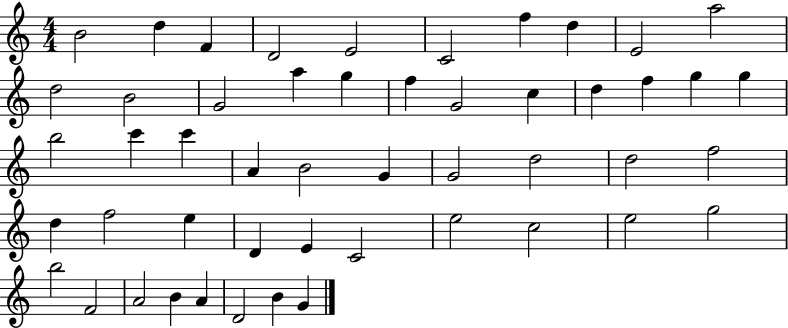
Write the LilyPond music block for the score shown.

{
  \clef treble
  \numericTimeSignature
  \time 4/4
  \key c \major
  b'2 d''4 f'4 | d'2 e'2 | c'2 f''4 d''4 | e'2 a''2 | \break d''2 b'2 | g'2 a''4 g''4 | f''4 g'2 c''4 | d''4 f''4 g''4 g''4 | \break b''2 c'''4 c'''4 | a'4 b'2 g'4 | g'2 d''2 | d''2 f''2 | \break d''4 f''2 e''4 | d'4 e'4 c'2 | e''2 c''2 | e''2 g''2 | \break b''2 f'2 | a'2 b'4 a'4 | d'2 b'4 g'4 | \bar "|."
}